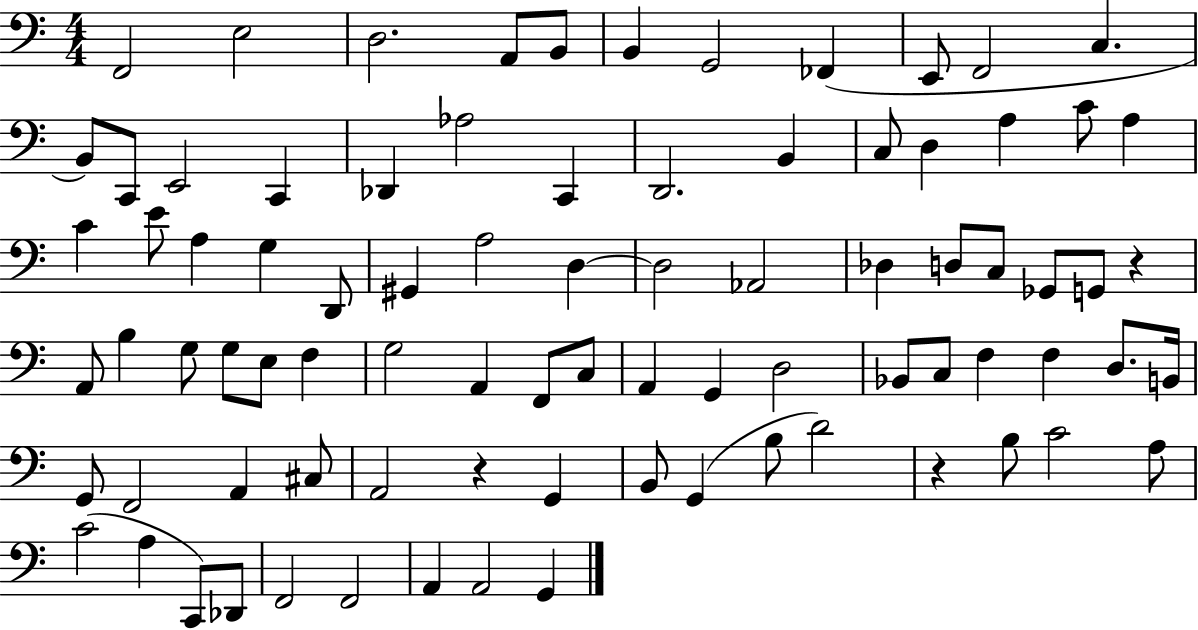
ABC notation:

X:1
T:
M:4/4
L:1/8
K:C clef=bass
F,,4 E,4 | D,6 A,, B,, | B,,2 G,,4 (_F,,2 | E,, F,,4 C,3 |
B,,) C,, E,,4 C,,2 | _D,,2 _A,4 C,,2 | D,,6 B,,2 | C, D,2 A,2 C A,2 |
C2 E A,2 G,2 D,, | ^G,,2 A,4 D,2- | D,4 _A,,4 | _D,2 =D, C, _G,, =G,, z2 |
A,, B,2 G, G, E, F,2 | G,4 A,,2 F,, C, | A,,2 G,,2 D,4 | _B,, C, F,2 F,2 D,3/2 =B,,/2 |
G,, F,,4 A,,2 ^C, | A,,4 z2 G,,2 | B,, (G,,2 B, D4) | z2 B, C4 A, |
(C4 A,2 C,,) _D,, | F,,4 F,,4 | A,,2 A,,4 G,,2 |]